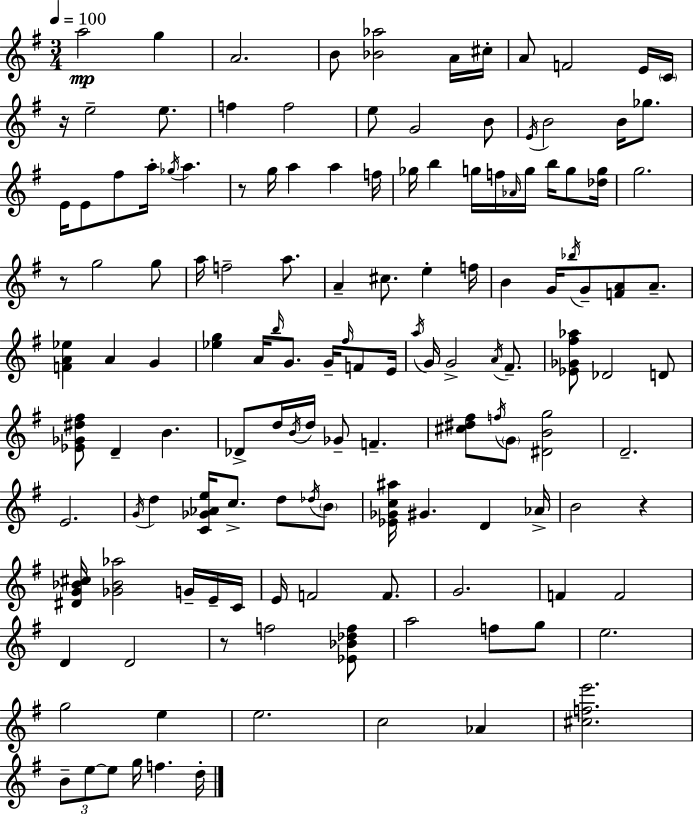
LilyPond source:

{
  \clef treble
  \numericTimeSignature
  \time 3/4
  \key g \major
  \tempo 4 = 100
  a''2\mp g''4 | a'2. | b'8 <bes' aes''>2 a'16 cis''16-. | a'8 f'2 e'16 \parenthesize c'16 | \break r16 e''2-- e''8. | f''4 f''2 | e''8 g'2 b'8 | \acciaccatura { e'16 } b'2 b'16 ges''8. | \break e'16 e'8 fis''8 a''16-. \acciaccatura { ges''16 } a''4. | r8 g''16 a''4 a''4 f''16 | ges''16 b''4 g''16 f''16 \grace { aes'16 } g''16 b''16 g''8 <des'' g''>16 | g''2. | \break r8 g''2 g''8 | a''16 f''2-- a''8. | a'4-- cis''8. e''4-. f''16 | b'4 g'16 \acciaccatura { bes''16 } g'8-- <f' a'>8 a'8.-- | \break <f' a' ees''>4 a'4 g'4 | <ees'' g''>4 a'16 \grace { b''16 } g'8. g'16-- \grace { fis''16 } f'8 e'16 | \acciaccatura { a''16 } g'16 g'2-> \acciaccatura { a'16 } fis'8.-- | <ees' ges' fis'' aes''>8 des'2 d'8 | \break <ees' ges' dis'' fis''>8 d'4-- b'4. | des'8-> d''16 \acciaccatura { b'16 } d''16 ges'8-- f'4.-- | <cis'' dis'' fis''>8 \acciaccatura { f''16 } \parenthesize g'8 <dis' b' g''>2 | d'2.-- | \break e'2. | \acciaccatura { g'16 } d''4 <c' ges' aes' e''>16 c''8.-> d''8 \acciaccatura { des''16 } \parenthesize b'8 | <ees' ges' c'' ais''>16 gis'4. d'4 aes'16-> | b'2 r4 | \break <dis' g' bes' cis''>16 <ges' bes' aes''>2 g'16-- e'16-- c'16 | e'16 f'2 f'8. | g'2. | f'4 f'2 | \break d'4 d'2 | r8 f''2 <ees' bes' des'' f''>8 | a''2 f''8 g''8 | e''2. | \break g''2 e''4 | e''2. | c''2 aes'4 | <cis'' f'' e'''>2. | \break \tuplet 3/2 { b'8-- e''8~ e''8 } g''16 f''4. d''16-. | \bar "|."
}